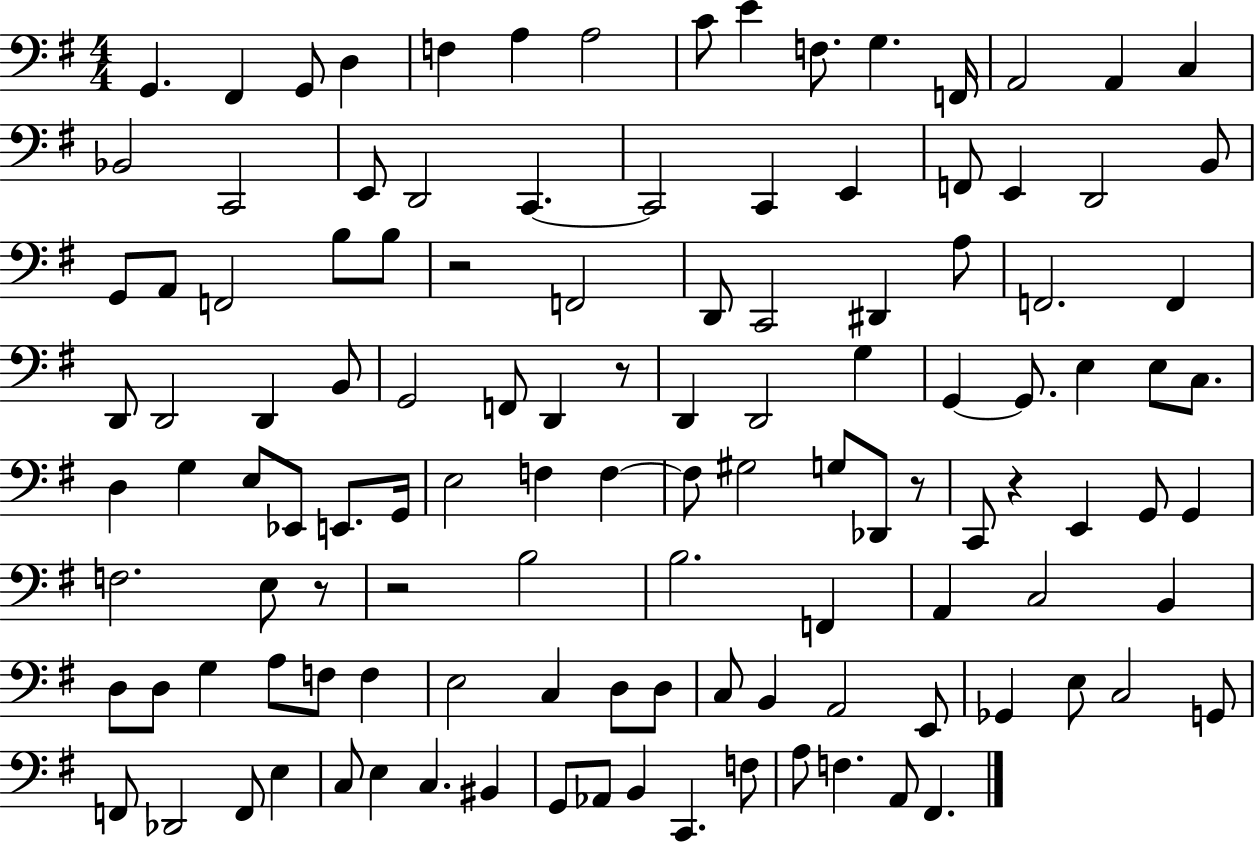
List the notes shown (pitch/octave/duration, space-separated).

G2/q. F#2/q G2/e D3/q F3/q A3/q A3/h C4/e E4/q F3/e. G3/q. F2/s A2/h A2/q C3/q Bb2/h C2/h E2/e D2/h C2/q. C2/h C2/q E2/q F2/e E2/q D2/h B2/e G2/e A2/e F2/h B3/e B3/e R/h F2/h D2/e C2/h D#2/q A3/e F2/h. F2/q D2/e D2/h D2/q B2/e G2/h F2/e D2/q R/e D2/q D2/h G3/q G2/q G2/e. E3/q E3/e C3/e. D3/q G3/q E3/e Eb2/e E2/e. G2/s E3/h F3/q F3/q F3/e G#3/h G3/e Db2/e R/e C2/e R/q E2/q G2/e G2/q F3/h. E3/e R/e R/h B3/h B3/h. F2/q A2/q C3/h B2/q D3/e D3/e G3/q A3/e F3/e F3/q E3/h C3/q D3/e D3/e C3/e B2/q A2/h E2/e Gb2/q E3/e C3/h G2/e F2/e Db2/h F2/e E3/q C3/e E3/q C3/q. B#2/q G2/e Ab2/e B2/q C2/q. F3/e A3/e F3/q. A2/e F#2/q.